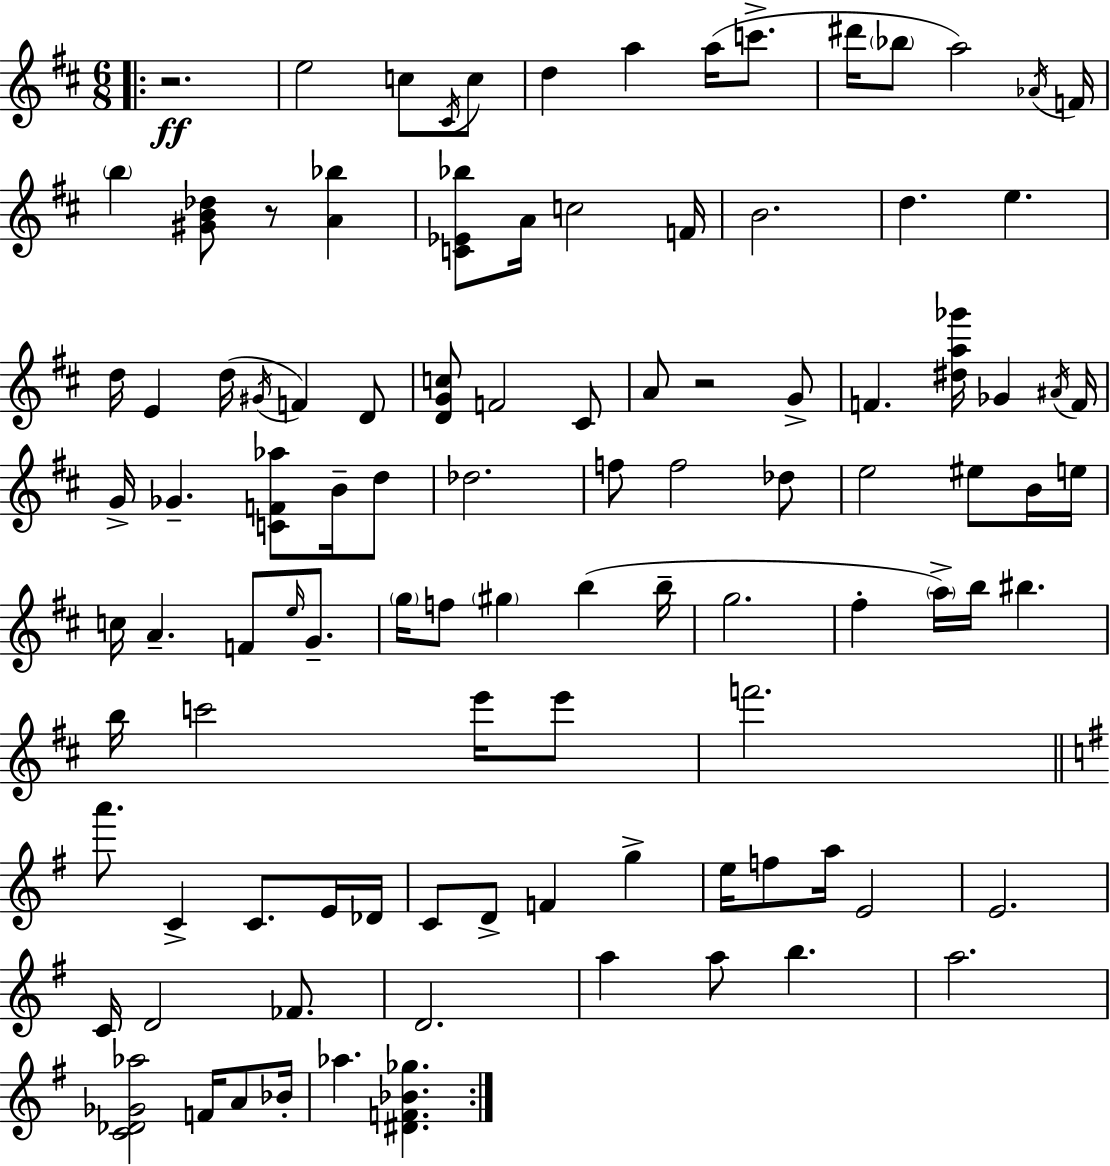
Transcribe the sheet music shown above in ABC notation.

X:1
T:
M:6/8
L:1/8
K:D
|: !ff!z6 | e4 =c {/^C/2} =c | d2 a2 (a/2 !accent!=c'3/2 | ^d'/2 _b a4) {/_A/2} =F/2 |
b2 [^GB_d] z [A_b]2 | [=C_E_b] A/2 =c4 =F/2 | B6 | d3 e3 |
d/2 E2 (d/2 {/^G/2} =F2) D | [DG=c] =F4 ^C | A z4 !accent!G | =F3 [^da_g']/2 _G2 {/^A/2} =F/2 |
!accent!G/2 !tenuto!_G3 [=C=F_a] !tenuto!B/2 d | _d6 | =f =f4 _d | e4 ^e B/2 =e/2 |
=c/2 !tenuto!A3 =F {e/2} !tenuto!G3/2 | g/2 =f ^g2 (b2 !tenuto!b/2 | g6 | .f2 !accent!a/2) b/2 ^b3 |
b/2 =c'4 e'/2 e' | =f'6 ||
K:G
a'3/2 !accent!C2 C3/2 E/2 _D/2 | C !accent!D =F2 !accent!g2 | e/2 =f a/2 E4 | E6 |
C/2 D4 _F3/2 | D6 | a2 a b3 | a6 |
[C_D_G_a]4 =F/2 =A ._B/2 | _a3 [^D=F_B_g]3 :|